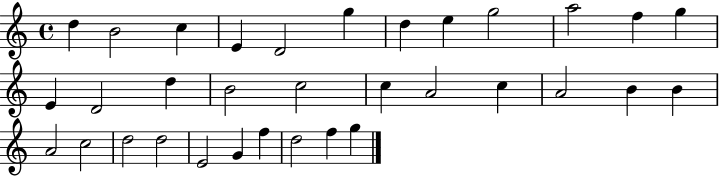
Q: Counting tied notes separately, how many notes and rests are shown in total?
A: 33